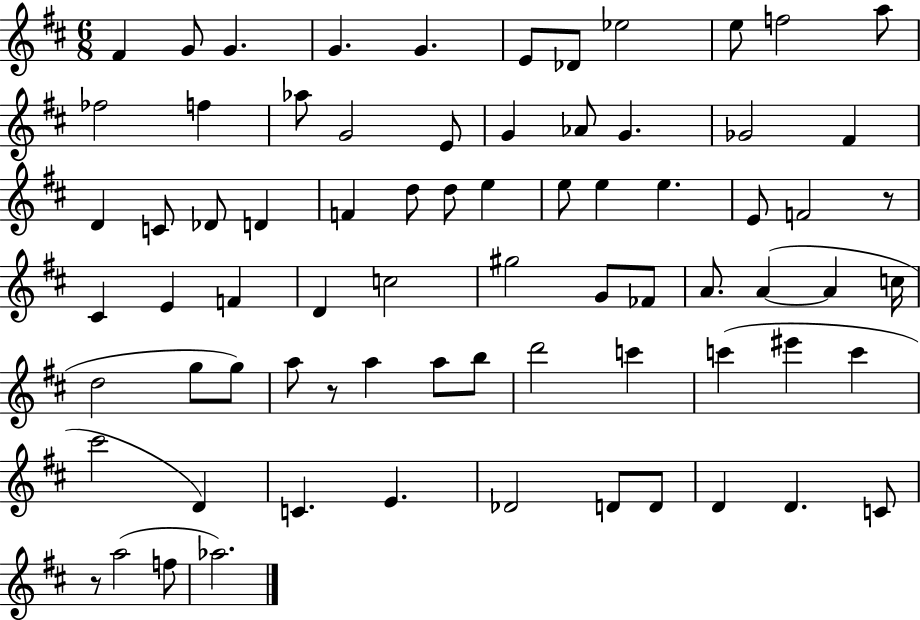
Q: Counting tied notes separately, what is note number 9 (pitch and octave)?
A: E5